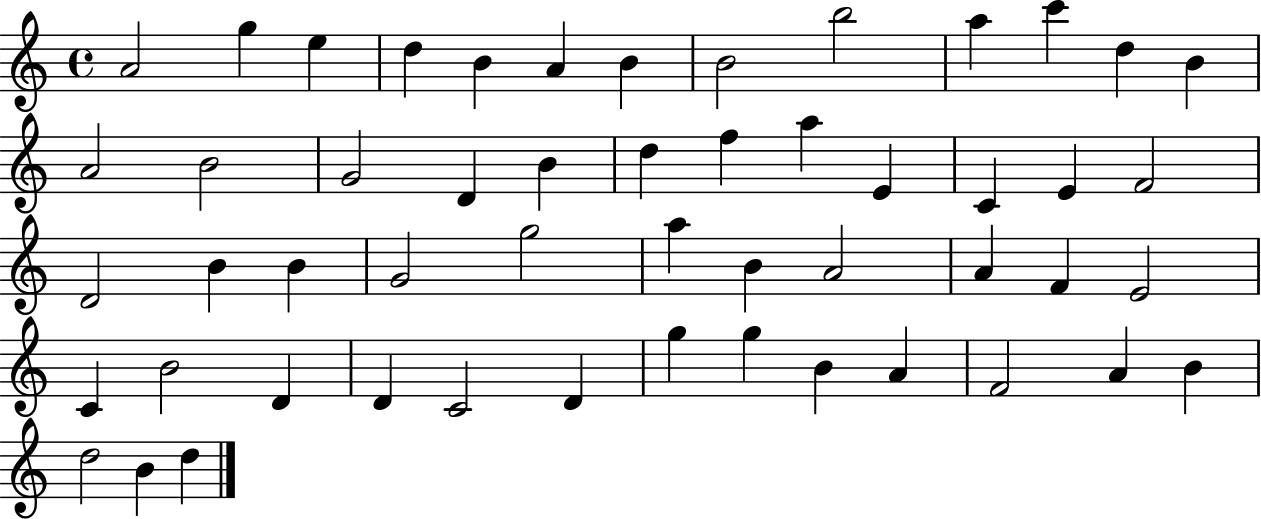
{
  \clef treble
  \time 4/4
  \defaultTimeSignature
  \key c \major
  a'2 g''4 e''4 | d''4 b'4 a'4 b'4 | b'2 b''2 | a''4 c'''4 d''4 b'4 | \break a'2 b'2 | g'2 d'4 b'4 | d''4 f''4 a''4 e'4 | c'4 e'4 f'2 | \break d'2 b'4 b'4 | g'2 g''2 | a''4 b'4 a'2 | a'4 f'4 e'2 | \break c'4 b'2 d'4 | d'4 c'2 d'4 | g''4 g''4 b'4 a'4 | f'2 a'4 b'4 | \break d''2 b'4 d''4 | \bar "|."
}